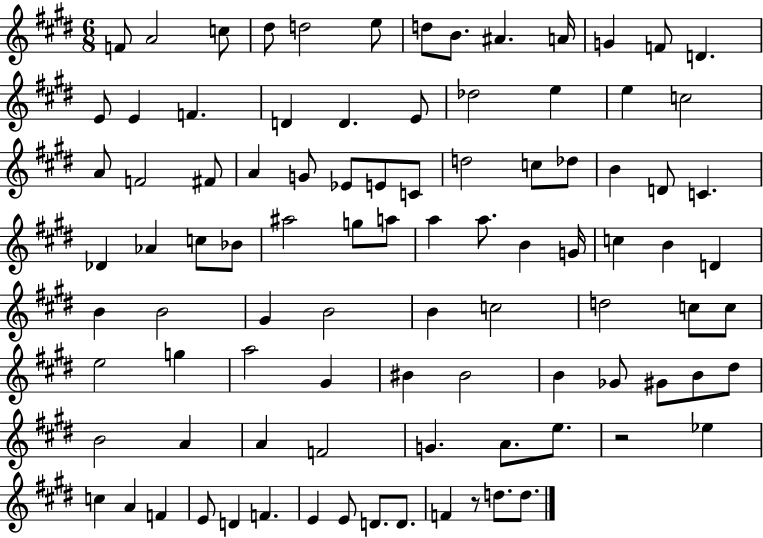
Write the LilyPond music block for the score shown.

{
  \clef treble
  \numericTimeSignature
  \time 6/8
  \key e \major
  f'8 a'2 c''8 | dis''8 d''2 e''8 | d''8 b'8. ais'4. a'16 | g'4 f'8 d'4. | \break e'8 e'4 f'4. | d'4 d'4. e'8 | des''2 e''4 | e''4 c''2 | \break a'8 f'2 fis'8 | a'4 g'8 ees'8 e'8 c'8 | d''2 c''8 des''8 | b'4 d'8 c'4. | \break des'4 aes'4 c''8 bes'8 | ais''2 g''8 a''8 | a''4 a''8. b'4 g'16 | c''4 b'4 d'4 | \break b'4 b'2 | gis'4 b'2 | b'4 c''2 | d''2 c''8 c''8 | \break e''2 g''4 | a''2 gis'4 | bis'4 bis'2 | b'4 ges'8 gis'8 b'8 dis''8 | \break b'2 a'4 | a'4 f'2 | g'4. a'8. e''8. | r2 ees''4 | \break c''4 a'4 f'4 | e'8 d'4 f'4. | e'4 e'8 d'8. d'8. | f'4 r8 d''8. d''8. | \break \bar "|."
}